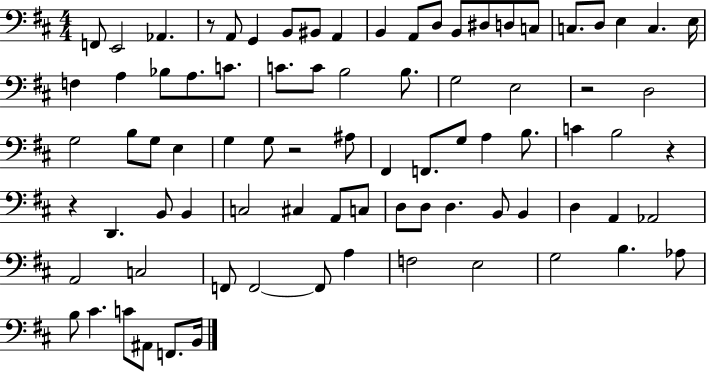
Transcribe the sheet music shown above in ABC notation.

X:1
T:
M:4/4
L:1/8
K:D clef=bass
=F,, E,,4 _A,,3 | z A,, G,,2 B,, ^B,, A,,2 | B,,2 A,, D, B,, ^D, =D, =C, | =C,3/2 D, E,2 =C,3 E,/2 |
=F,2 A,2 _B, A,3/2 =C3/2 | =C3/2 =C B,4 B,3/2 | G,4 E,4 | z4 D,4 |
G,4 B, G, E,2 | G,2 G, z4 ^A, | F,,2 =F,,3/2 G, A,2 B,3/2 | =C2 B,4 z2 |
z2 D,,3 B,, B,,2 | =C,4 ^C,2 A,, =C, | D, D, D,3 B,, B,,2 | D,2 A,,2 _A,,4 |
A,,4 =C,4 | =F,, =F,,4- =F,, A,2 | =F,4 E,4 | G,4 B,3 _A, |
B, C3 =C ^A,, =F,,3/2 B,,/2 |]